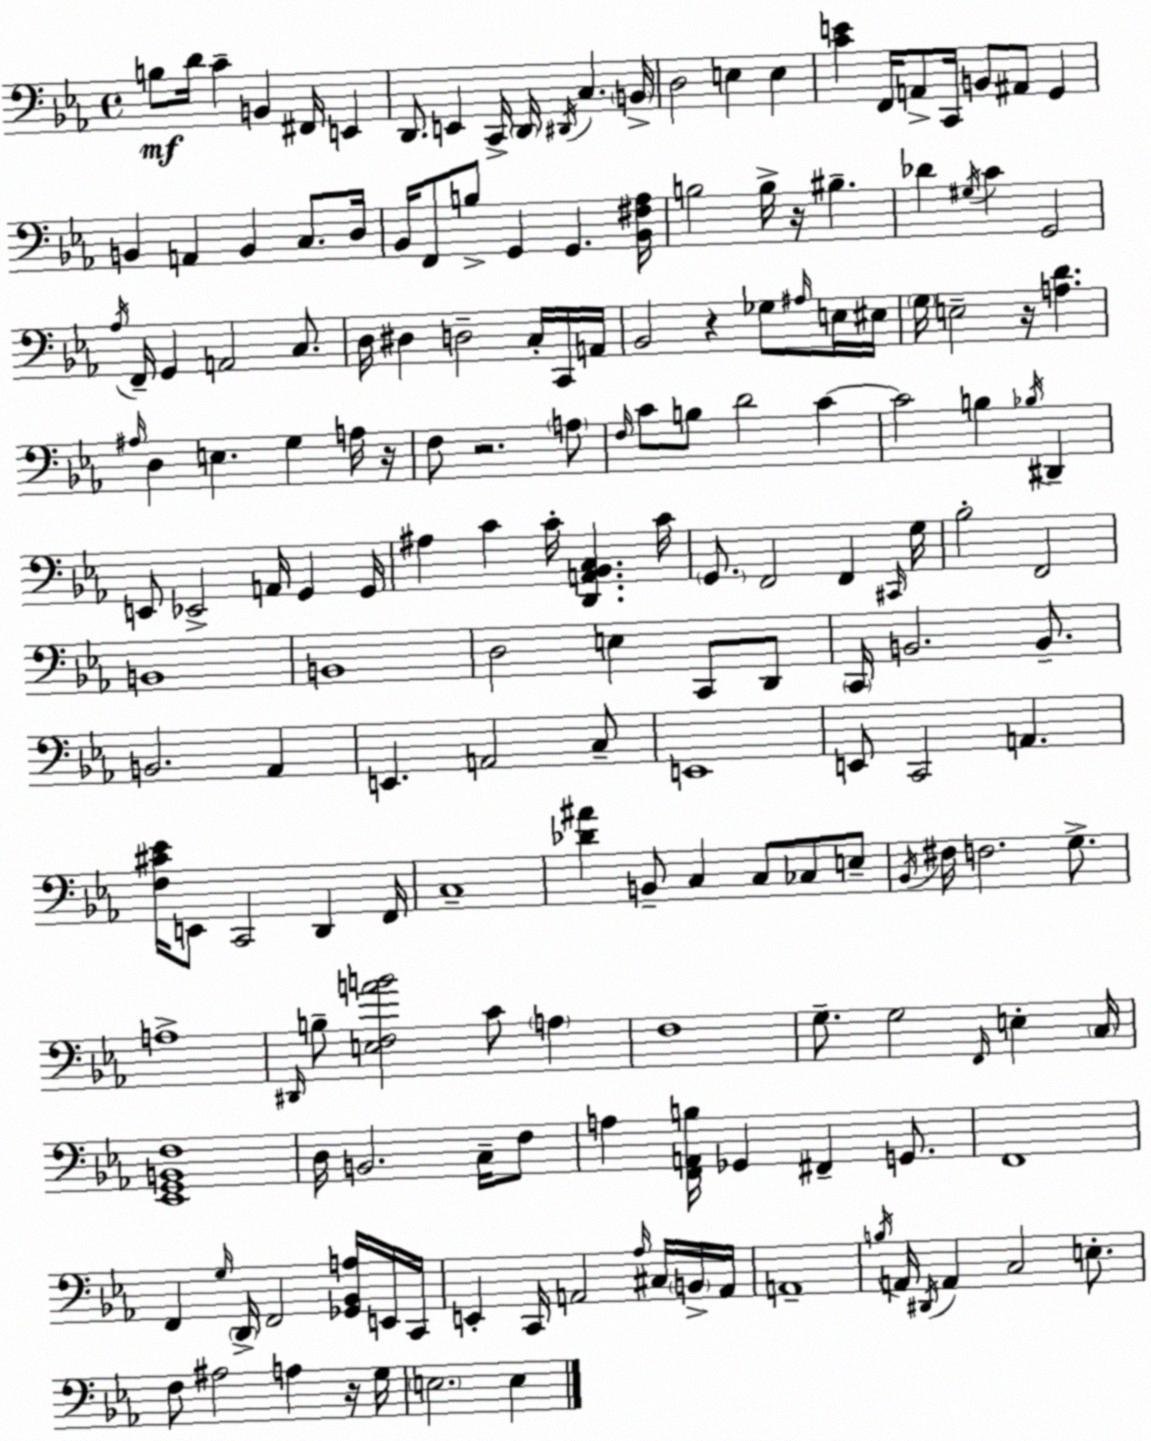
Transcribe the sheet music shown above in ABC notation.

X:1
T:
M:C
L:1/8
K:Cm clef=bass
!mf!=B, D/2 !tenuto!C2 =B,,2 ^F,,/2 =E,,2 | D,,3/2 =E,,2 !accent!C,,/2 D,,/2 {/^D,,/2} C,3 !accent!=B,,/2 | D,4 =E,2 =E,2 | [C=E]2 F,,/2 !accent!=A,, C,,/2 =B,, ^A,, G,,2 |
=B,,2 =A,,2 =B,,2 C,3/2 D,/2 | B,,/2 F,, !accent!=B, G,,2 G,,3 [_B,,^F,A,]/2 | =B,4 !accent!=B,/2 z/2 !tenuto!^B,3 | _D2 {/^G,/2} C2 =G,,4 |
{/A,/2} !tenuto!F,,/2 G,,2 =A,,4 C,3/2 | D,/2 ^D,2 !tenuto!=D,4 .C,/2 C,,/2 =A,,/2 | B,,4 z2 _G, {^A,/2} =E,/2 ^E,/2 | G,/2 !tenuto!=E,4 z/2 [=A,D]3 |
{^A,/2} D,2 =E,3 G,2 =A,/2 z/2 | F, z6 =A, | {F,/2} C =B, D4 C2- | C4 =B,2 {/_B,/2} !tenuto!^D,,2 |
=E,, !accent!_E,,4 =A,,/2 G,,2 G,,/2 | ^A,2 C2 .C/2 [D,,=A,,B,,C,]3 C/2 | G,,3/2 F,,4 F,,2 {^C,,/2} G,/2 | .B,4 F,,4 |
=B,,8 | =B,,8 | D,4 =E,2 C,, D,, | C,,/2 =B,,6 !tenuto!=B,,3/2 |
=B,,6 A,,2 | =E,,3 =A,,4 !tenuto!C, | =E,,8 | =E,, C,,4 =A,,3 |
[F,^CE]/2 =E,, =C,,4 D,,2 F,,/2 | !tenuto!C,8 | [_D^A]2 !tenuto!=B,, C,2 C, _C, !tenuto!=E, | {/B,,/2} ^F,/2 =F,6 !accent!G,3/2 |
!accent!=A,8 | {^D,,/2} !tenuto!=B, [=E,F,=A=B]4 C =A,2 | F,8 | !tenuto!G,3/2 G,4 {F,,/2} .=E,2 C,/2 |
[E,,G,,=B,,F,]8 | D,/2 =B,,6 !tenuto!C,/2 F, | =A,2 [F,,=A,,=B,]/2 _G,,2 !tenuto!^F,,2 =G,,3/2 | F,,8 |
F,,2 {G,/2} !accent!D,,/2 F,,4 [_G,,B,,=A,]/2 =E,,/2 C,,/2 | .=E,,2 C,,/2 =A,,4 {_A,/2} ^C,/2 !accent!=B,,/2 =A,,/2 | !tenuto!=A,,8 | {/=B,/2} =A,,/2 {/^D,,/2} =A,,2 C,4 .=E,3/2 |
F, ^A,4 =A,2 z/2 G,/2 | =E,6 =E,2 |]